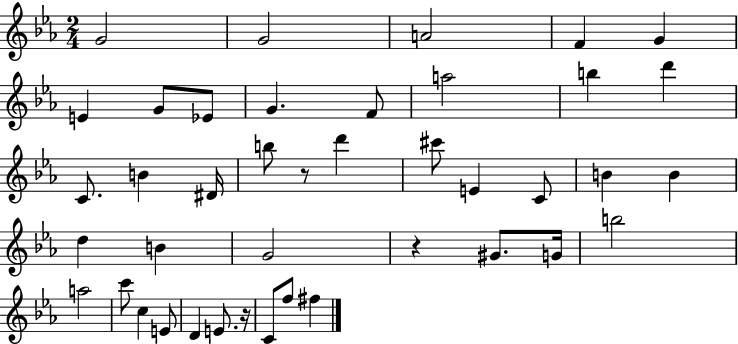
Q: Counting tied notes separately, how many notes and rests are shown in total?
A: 41